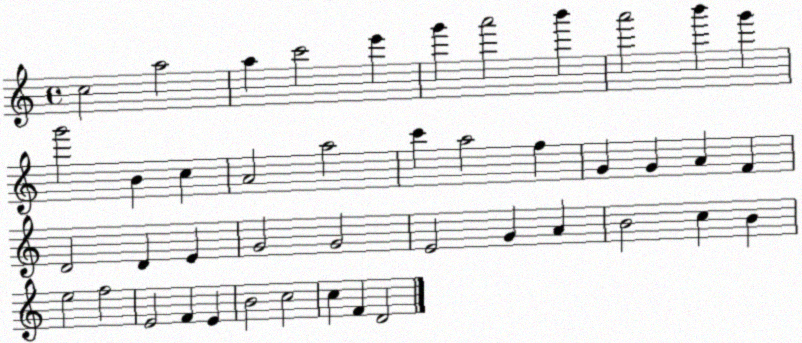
X:1
T:
M:C
L:1/8
K:C
c4 a4 | a2 c'4 e'2 | g'2 a'4 b'2 | a'4 b'2 g'2 |
g'4 B2 c2 | A4 a4 | c'2 a4 f2 | G2 G2 A2 F2 |
D4 D2 E2 | G4 G4 | E4 G2 A2 | B4 c2 B2 |
e4 f4 | E4 F2 E2 | B4 c4 | c2 F2 D4 |]